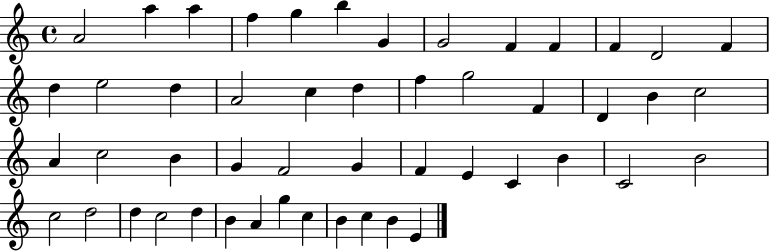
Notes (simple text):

A4/h A5/q A5/q F5/q G5/q B5/q G4/q G4/h F4/q F4/q F4/q D4/h F4/q D5/q E5/h D5/q A4/h C5/q D5/q F5/q G5/h F4/q D4/q B4/q C5/h A4/q C5/h B4/q G4/q F4/h G4/q F4/q E4/q C4/q B4/q C4/h B4/h C5/h D5/h D5/q C5/h D5/q B4/q A4/q G5/q C5/q B4/q C5/q B4/q E4/q